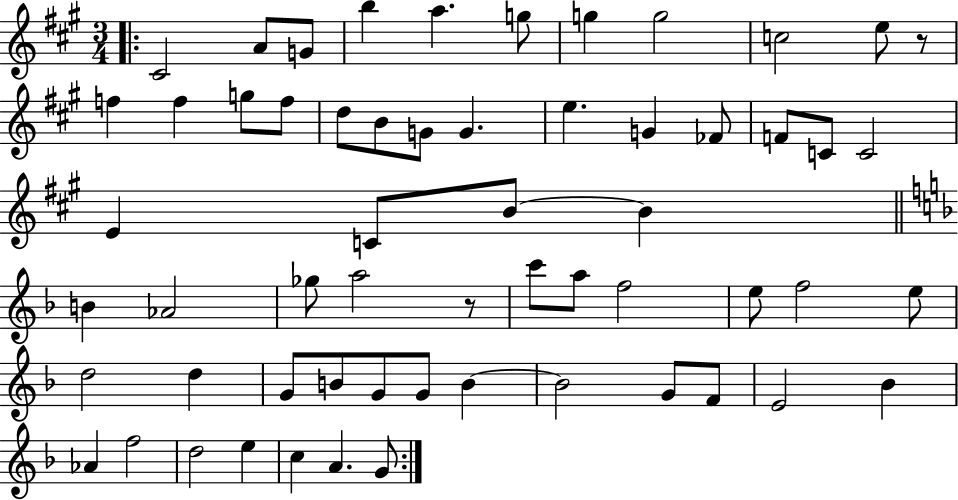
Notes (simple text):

C#4/h A4/e G4/e B5/q A5/q. G5/e G5/q G5/h C5/h E5/e R/e F5/q F5/q G5/e F5/e D5/e B4/e G4/e G4/q. E5/q. G4/q Fb4/e F4/e C4/e C4/h E4/q C4/e B4/e B4/q B4/q Ab4/h Gb5/e A5/h R/e C6/e A5/e F5/h E5/e F5/h E5/e D5/h D5/q G4/e B4/e G4/e G4/e B4/q B4/h G4/e F4/e E4/h Bb4/q Ab4/q F5/h D5/h E5/q C5/q A4/q. G4/e